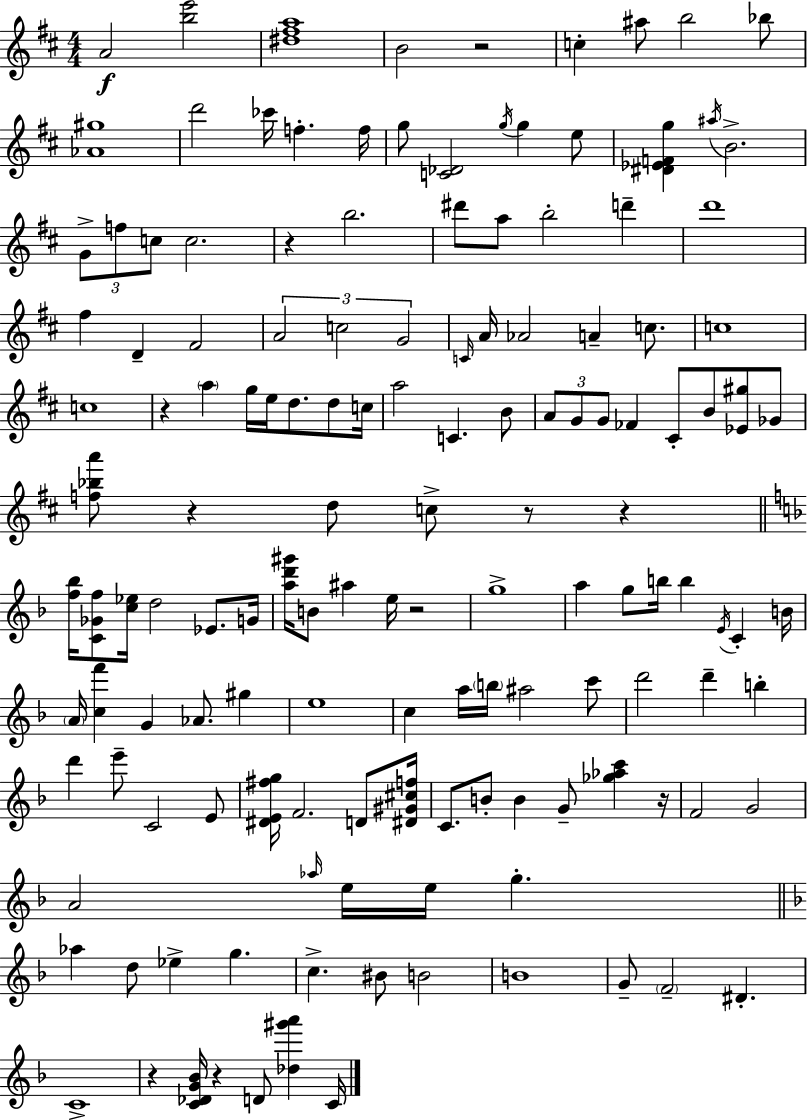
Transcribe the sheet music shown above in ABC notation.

X:1
T:
M:4/4
L:1/8
K:D
!f!A4 [be']4 | [^dfa]8 | B4 z4 | .=c2 ^a b4 _b |
[_A^g]8 | d'4 _c'/2 .=f3 =f/2 | g [=C_D]4 {/g/2} g2 e | [^D_E=Fg]2 {/^a/2} !accent!B6 |
(3!accent!G =f =c =c6 | z2 b6 | ^d' a .b4 !tenuto!=d'2 | d'8 |
f2 !tenuto!D2 F4 | (3A4 =c4 G4 | {=C/2} A/2 _A4 !tenuto!=A2 =c3/2 | =c8 |
=c8 | z2 a2 g/2 e/2 d3/2 d =c/2 | a4 =C3 B | (3A G G _F2 .C B [_E^g] _G |
[=f_ba'] z2 d !accent!=c z z2 ||
K:F
[fb]/2 [C_Gf] [c_e]/2 d4 _E3/2 =G/2 | [ad'^g']/2 =B ^a2 e/2 z4 | !accent!g8 | a2 g =b/2 =b2 {/E/2} .C2 =B/2 |
A/2 [cf']2 G2 _A3/2 ^g2 | e8 | c2 a/2 =b/2 ^a4 c' | d'4 !tenuto!d'2 .=b2 |
d'2 !tenuto!e' C4 E | [^DE^fg]/2 =F6 =D [^D^G^c=f]/2 | C3/2 .=B =B2 !tenuto!G [_g_ac']2 z/2 | F4 G4 |
A4 {_a/2} e/2 e/2 .g3 ||
K:F
_a2 d !accent!_e2 g3 | !accent!c3 ^B =B4 | =B8 | !tenuto!G !tenuto!F4 .^D3 |
!accent!C8 | z2 [C_DGB]/2 z2 =D [_d^g'a']2 C/2 |]